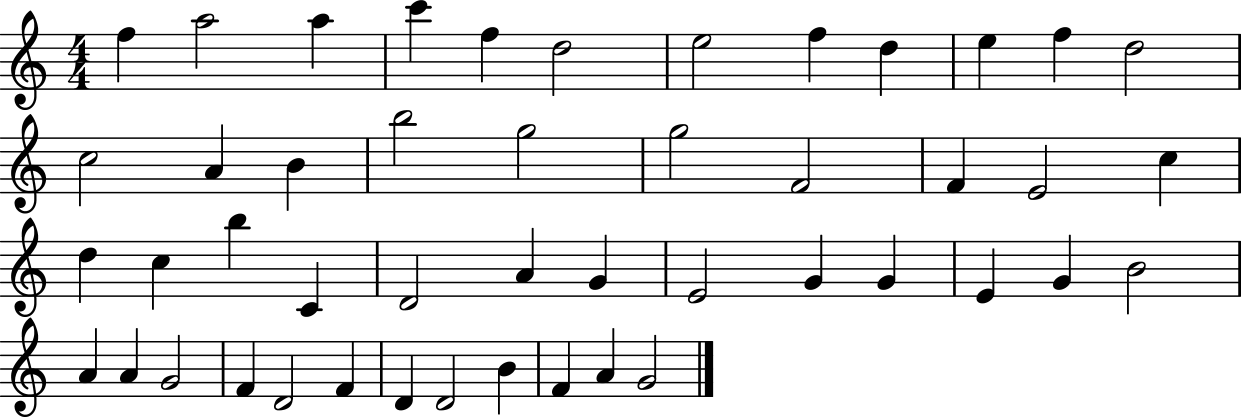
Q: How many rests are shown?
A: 0